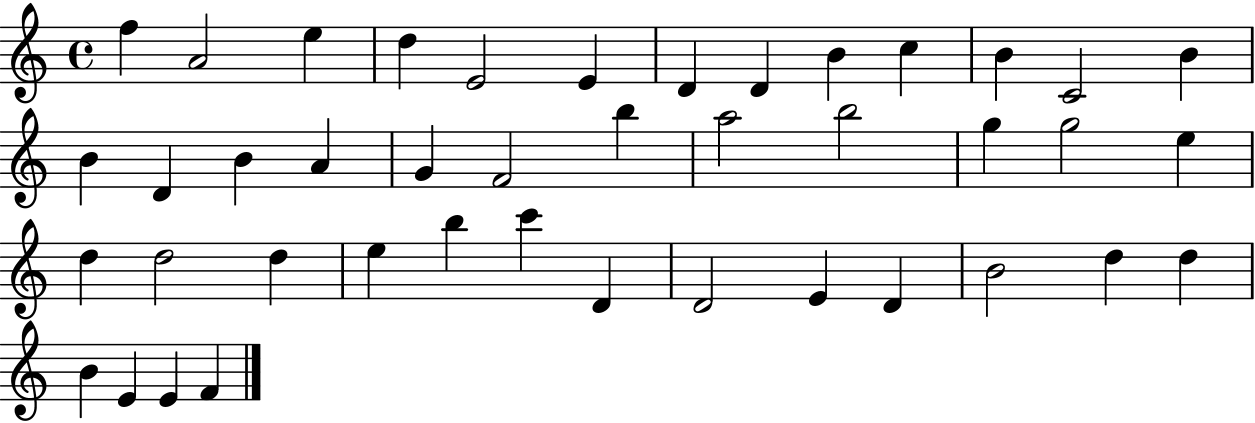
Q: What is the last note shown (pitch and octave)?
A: F4